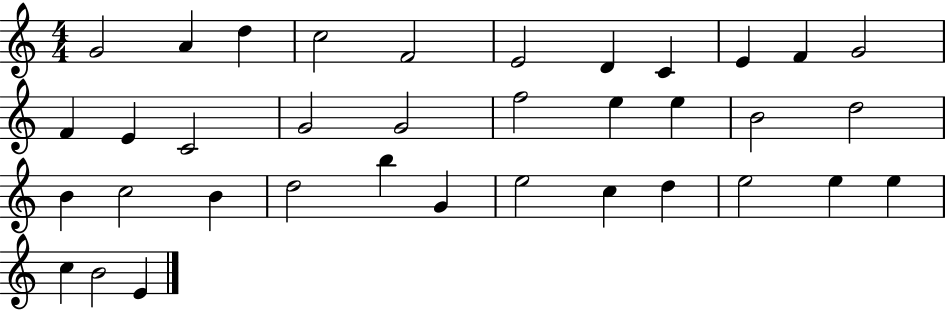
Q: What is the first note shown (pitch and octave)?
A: G4